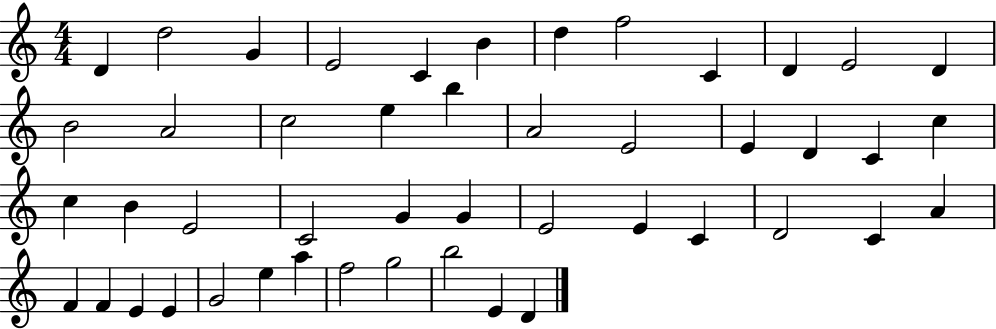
{
  \clef treble
  \numericTimeSignature
  \time 4/4
  \key c \major
  d'4 d''2 g'4 | e'2 c'4 b'4 | d''4 f''2 c'4 | d'4 e'2 d'4 | \break b'2 a'2 | c''2 e''4 b''4 | a'2 e'2 | e'4 d'4 c'4 c''4 | \break c''4 b'4 e'2 | c'2 g'4 g'4 | e'2 e'4 c'4 | d'2 c'4 a'4 | \break f'4 f'4 e'4 e'4 | g'2 e''4 a''4 | f''2 g''2 | b''2 e'4 d'4 | \break \bar "|."
}